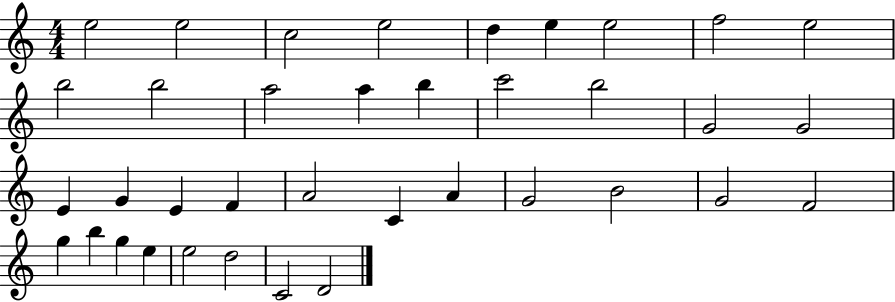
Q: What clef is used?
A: treble